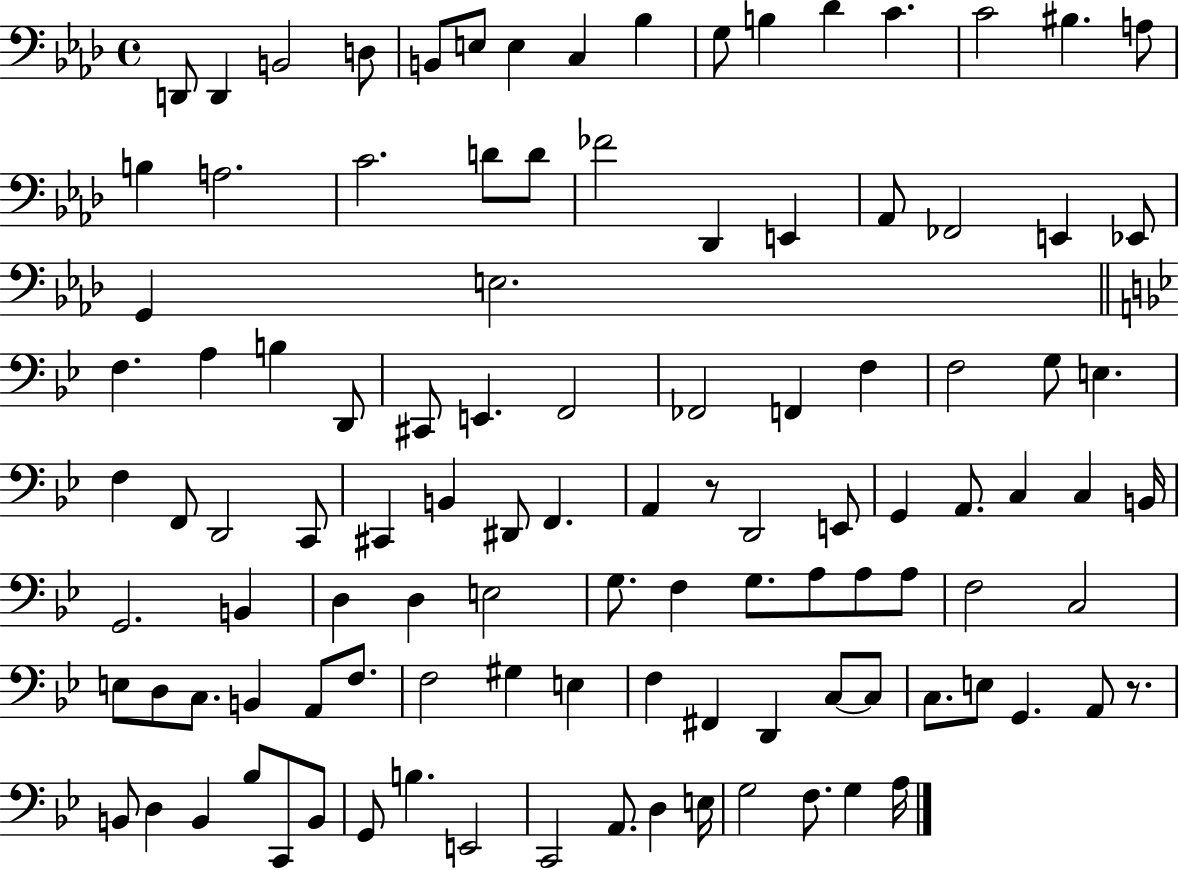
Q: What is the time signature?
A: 4/4